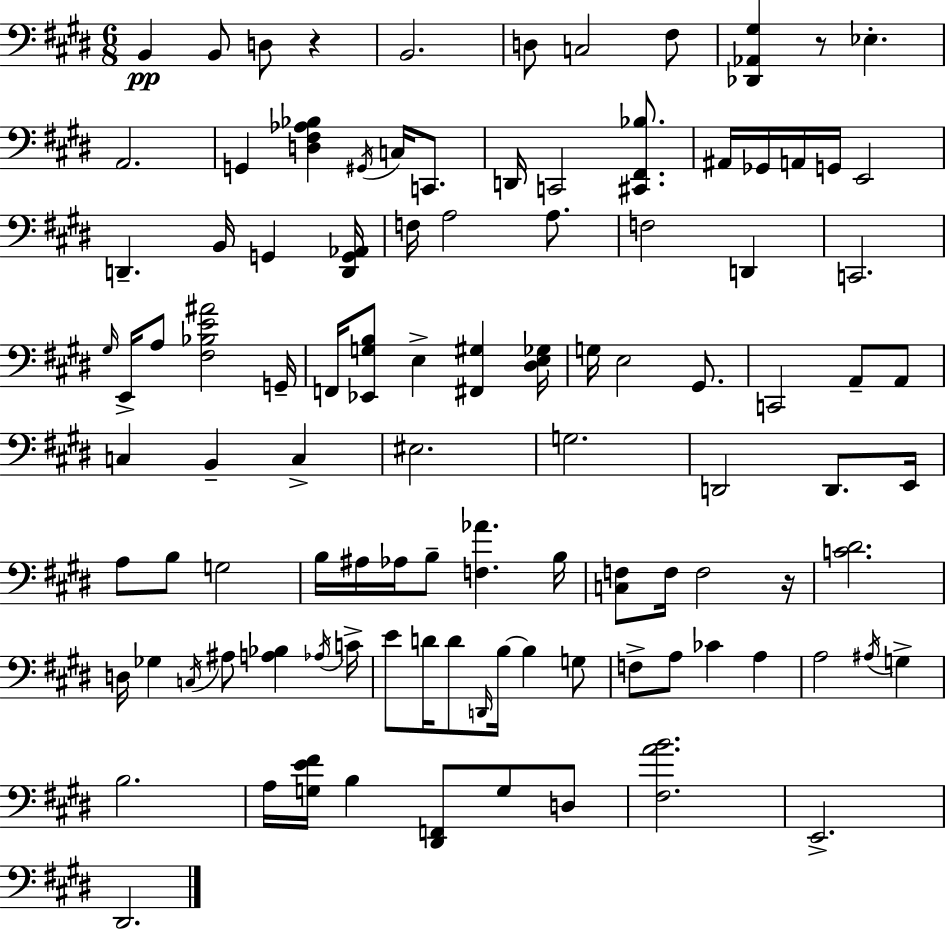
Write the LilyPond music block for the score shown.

{
  \clef bass
  \numericTimeSignature
  \time 6/8
  \key e \major
  b,4\pp b,8 d8 r4 | b,2. | d8 c2 fis8 | <des, aes, gis>4 r8 ees4.-. | \break a,2. | g,4 <d fis aes bes>4 \acciaccatura { gis,16 } c16 c,8. | d,16 c,2 <cis, fis, bes>8. | ais,16 ges,16 a,16 g,16 e,2 | \break d,4.-- b,16 g,4 <d, g, aes,>16 | f16 a2 a8. | f2 d,4 | c,2. | \break \grace { gis16 } e,16-> a8 <fis bes e' ais'>2 g,16-- | f,16 <ees, g b>8 e4-> <fis, gis>4 <dis e ges>16 | g16 e2 gis,8. | c,2 a,8-- a,8 | \break c4 b,4-- c4-> | eis2. | g2. | d,2 d,8. e,16 | \break a8 b8 g2 | b16 ais16 aes16 b8-- <f aes'>4. b16 | <c f>8 f16 f2 r16 | <c' dis'>2. | \break d16 ges4 \acciaccatura { c16 } ais8 <a bes>4 \acciaccatura { aes16 } c'16-> | e'8 d'16 d'8 \grace { d,16 } b16~ b4 g8 | f8-> a8 ces'4 a4 | a2 \acciaccatura { ais16 } g4-> | \break b2. | a16 <g e' fis'>16 b4 <dis, f,>8 g8 d8 | <fis a' b'>2. | e,2.-> | \break dis,2. | \bar "|."
}